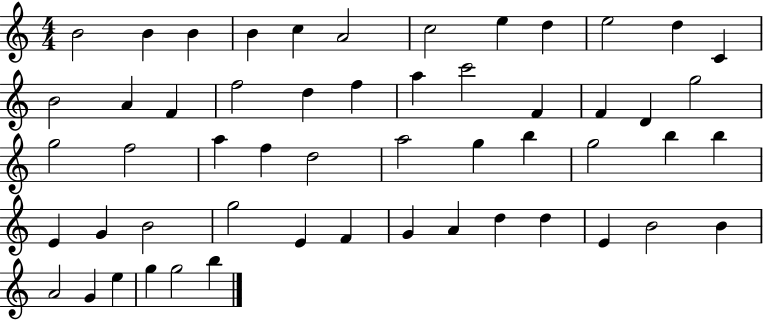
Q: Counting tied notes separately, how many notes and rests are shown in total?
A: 54